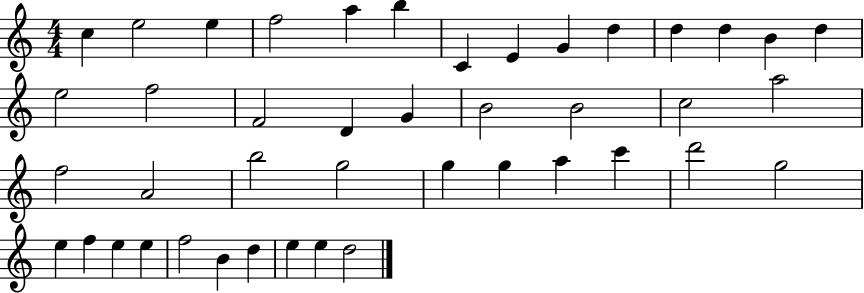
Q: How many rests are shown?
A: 0